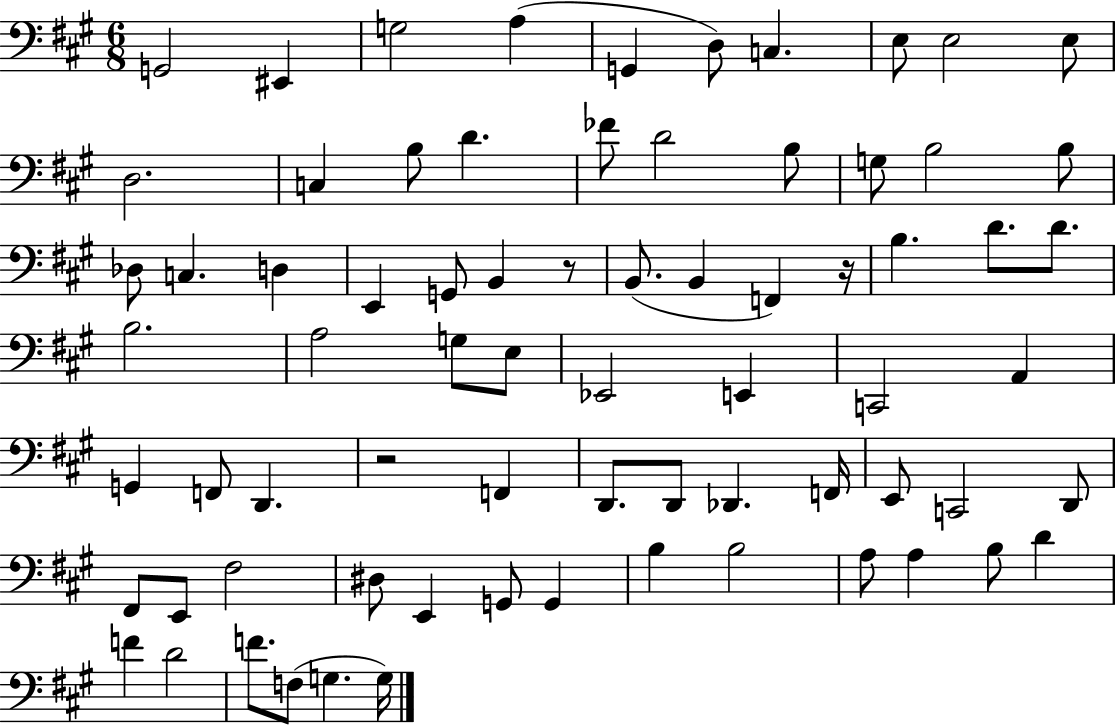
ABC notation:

X:1
T:
M:6/8
L:1/8
K:A clef=bass
=G,,4 ^E,,2 | =G,4 (A,2 | =G,,2 D,) =C,3 | E, E,4 E, |
D,6 | =C,2 B, D3 | _F D4 B, | =G, B,4 B, |
_D, =C,3 =D,2 | E,,2 =G,, B,,2 z | (B,,3/2 B,,2 =F,,2) z/2 | B,3 D3/2 D3/2 |
B,6 | A,4 =G, E, | _E,,4 =E,,2 | =C,,4 A,,2 |
=G,,2 =F,, D,,3 | z4 =F,,2 | D,,3/2 D,, _D,,3 =F,,/2 | E,, =C,,4 D,, |
F,, E,, F,4 | ^D, E,,2 =G,, =G,,2 | B,2 B,4 | A, A,2 B, D2 |
=F2 D4 | =F3/2 (=F, =G,3 =G,/2) |]